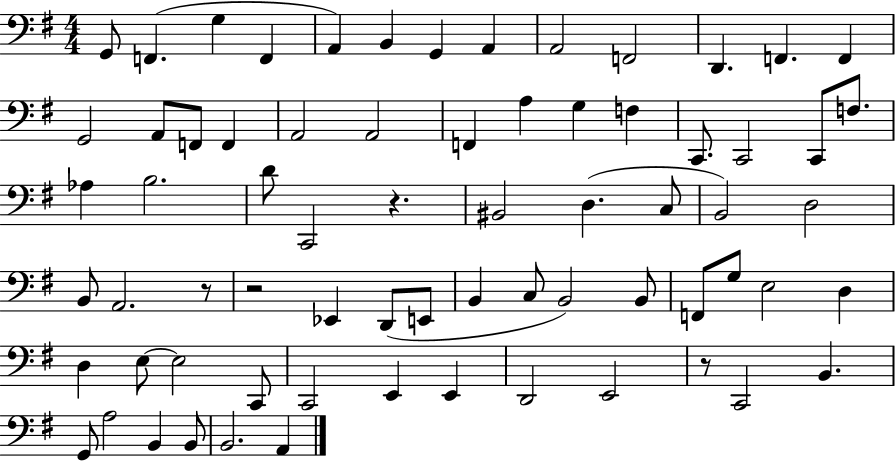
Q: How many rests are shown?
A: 4